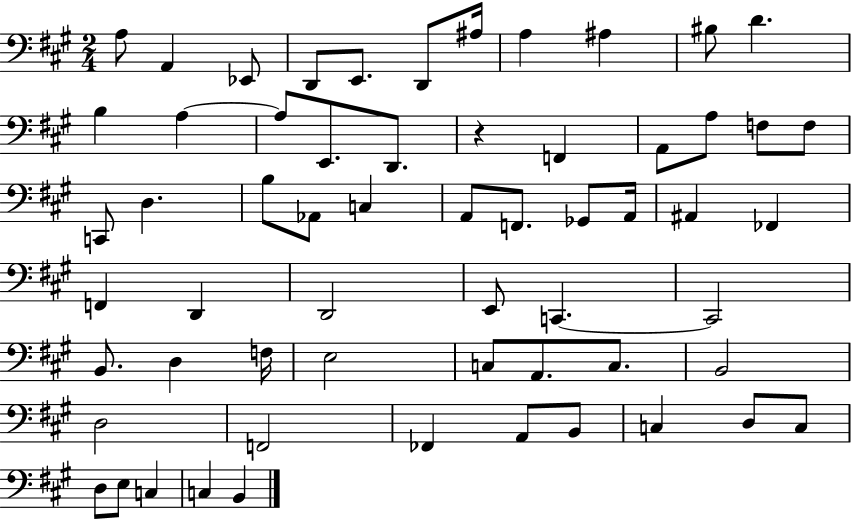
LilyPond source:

{
  \clef bass
  \numericTimeSignature
  \time 2/4
  \key a \major
  a8 a,4 ees,8 | d,8 e,8. d,8 ais16 | a4 ais4 | bis8 d'4. | \break b4 a4~ | a8 e,8. d,8. | r4 f,4 | a,8 a8 f8 f8 | \break c,8 d4. | b8 aes,8 c4 | a,8 f,8. ges,8 a,16 | ais,4 fes,4 | \break f,4 d,4 | d,2 | e,8 c,4.~ | c,2 | \break b,8. d4 f16 | e2 | c8 a,8. c8. | b,2 | \break d2 | f,2 | fes,4 a,8 b,8 | c4 d8 c8 | \break d8 e8 c4 | c4 b,4 | \bar "|."
}